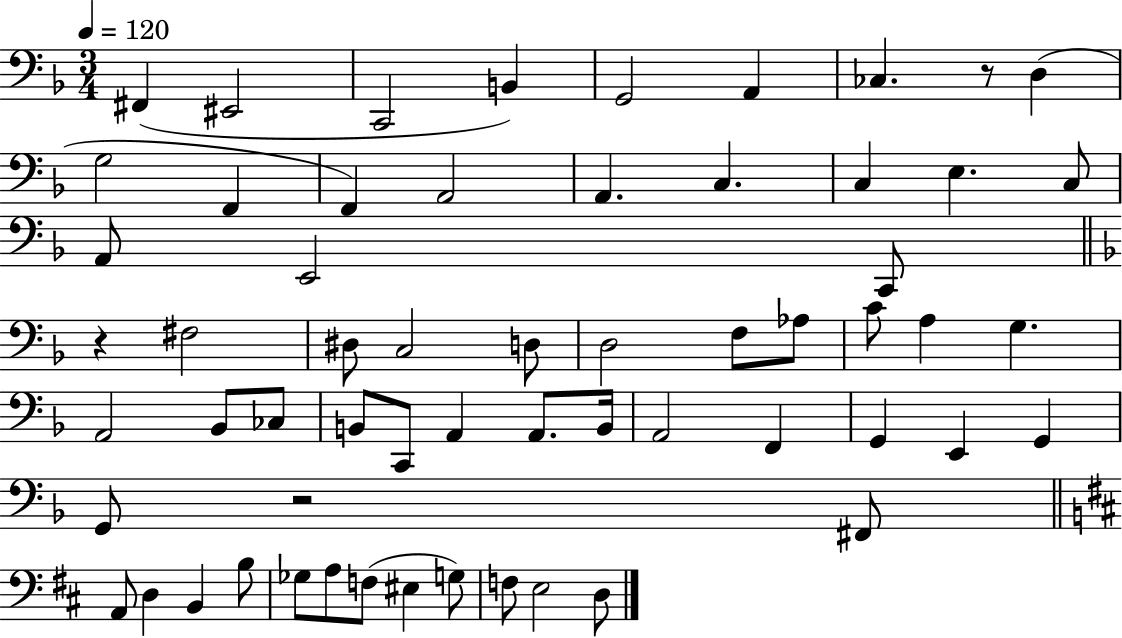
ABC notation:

X:1
T:
M:3/4
L:1/8
Q:1/4=120
K:F clef=bass
(^F,,2 ^E,,4 | C,,4 =B,,2) | G,,4 A,,2 | _C,3 z (D,2 |
G,4 F,,2 | F,,2) A,,4 | A,,3 C,3 | C,2 E,3 C, |
A,, E,,4 C,, ||
K:F clef=bass
z2 ^F,4 | ^D, C,4 =D, | D,4 F, _A, | C A,2 G,3 |
A,,4 B,, _C, | =B,, C,, A,,2 A,,3/2 =B,,/2 | A,,4 F,,2 | G,,2 E,,2 G,,2 |
G,, z4 ^F,, ||
K:D clef=bass
A,, D,2 B,,2 B, | _G, A, (=F, ^E,2 =G,) | =F, E,4 D, |]